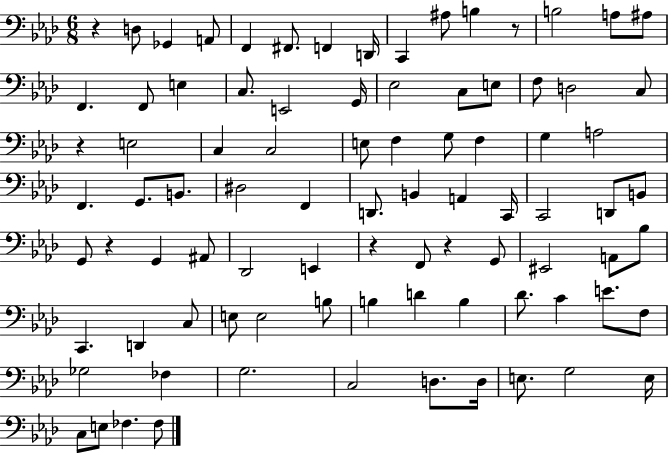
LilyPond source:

{
  \clef bass
  \numericTimeSignature
  \time 6/8
  \key aes \major
  r4 d8 ges,4 a,8 | f,4 fis,8. f,4 d,16 | c,4 ais8 b4 r8 | b2 a8 ais8 | \break f,4. f,8 e4 | c8. e,2 g,16 | ees2 c8 e8 | f8 d2 c8 | \break r4 e2 | c4 c2 | e8 f4 g8 f4 | g4 a2 | \break f,4. g,8. b,8. | dis2 f,4 | d,8. b,4 a,4 c,16 | c,2 d,8 b,8 | \break g,8 r4 g,4 ais,8 | des,2 e,4 | r4 f,8 r4 g,8 | eis,2 a,8 bes8 | \break c,4. d,4 c8 | e8 e2 b8 | b4 d'4 b4 | des'8. c'4 e'8. f8 | \break ges2 fes4 | g2. | c2 d8. d16 | e8. g2 e16 | \break c8 e8 fes4. fes8 | \bar "|."
}